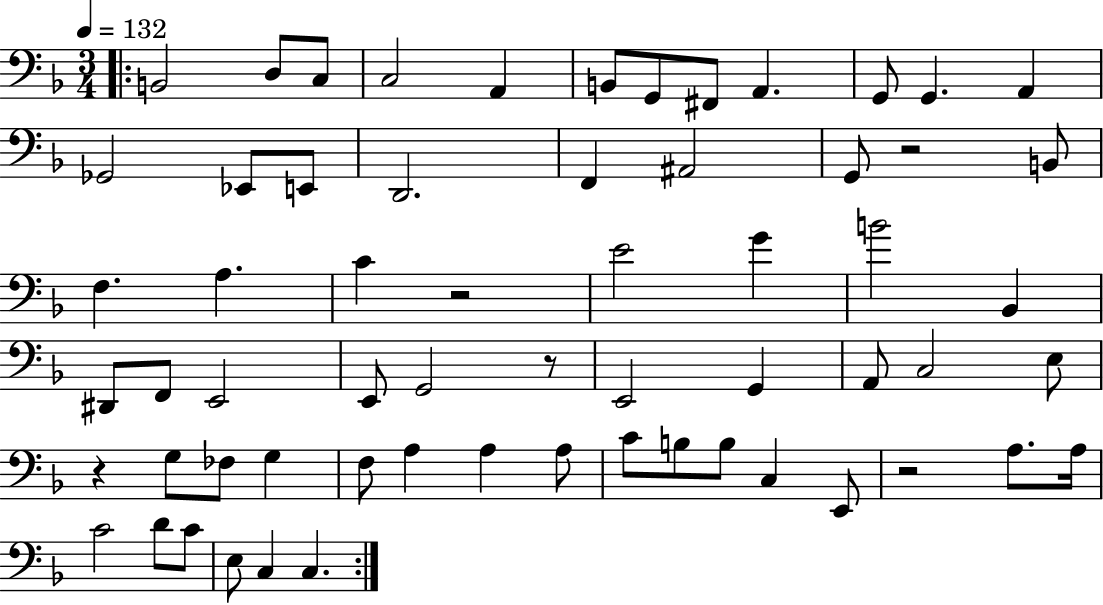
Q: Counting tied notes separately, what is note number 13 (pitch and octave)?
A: Gb2